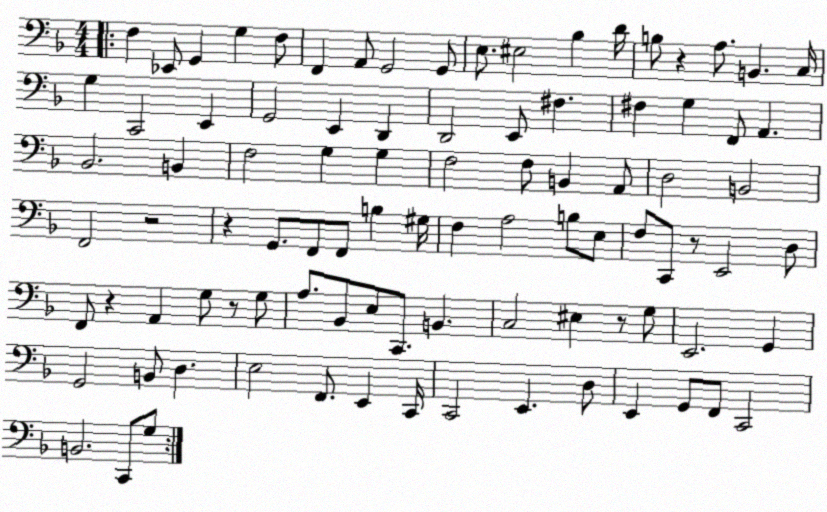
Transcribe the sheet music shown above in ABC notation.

X:1
T:
M:4/4
L:1/8
K:F clef=bass
|: F,2 _E,, G,,2 G,2 F, | F,,2 A,, G,,4 G,, | E,3/2 ^E,4 B,2 D/2 | =B, z2 A,3/2 =B,,3 C,/2 |
G,2 C,,4 E,,2 | G,,4 E,,2 D,,2 | D,,4 E,, ^F,3 | ^F,2 G,2 =F,, A,,3 |
B,,6 =B,,2 | F,4 G,2 G,2 | F,4 F, =B,,2 A,, | D,4 =B,,4 |
F,,4 z4 | z2 G,,3/2 F,, F,, =B,2 ^G,/2 | F,2 A,4 =B, E, | F, C,, z E,,4 D, |
F,, z2 A,,2 G, z G, | A,3/2 B,, E, C,,3/2 =B,,3 | C,4 ^E,2 z G, | E,,6 G,,2 |
G,,4 =B,, D,3 | E,4 F,,3/2 E,,2 C,,/2 | C,,4 E,,3 D, | E,,2 G,, F,, C,,4 |
=B,,6 C,, G, :|